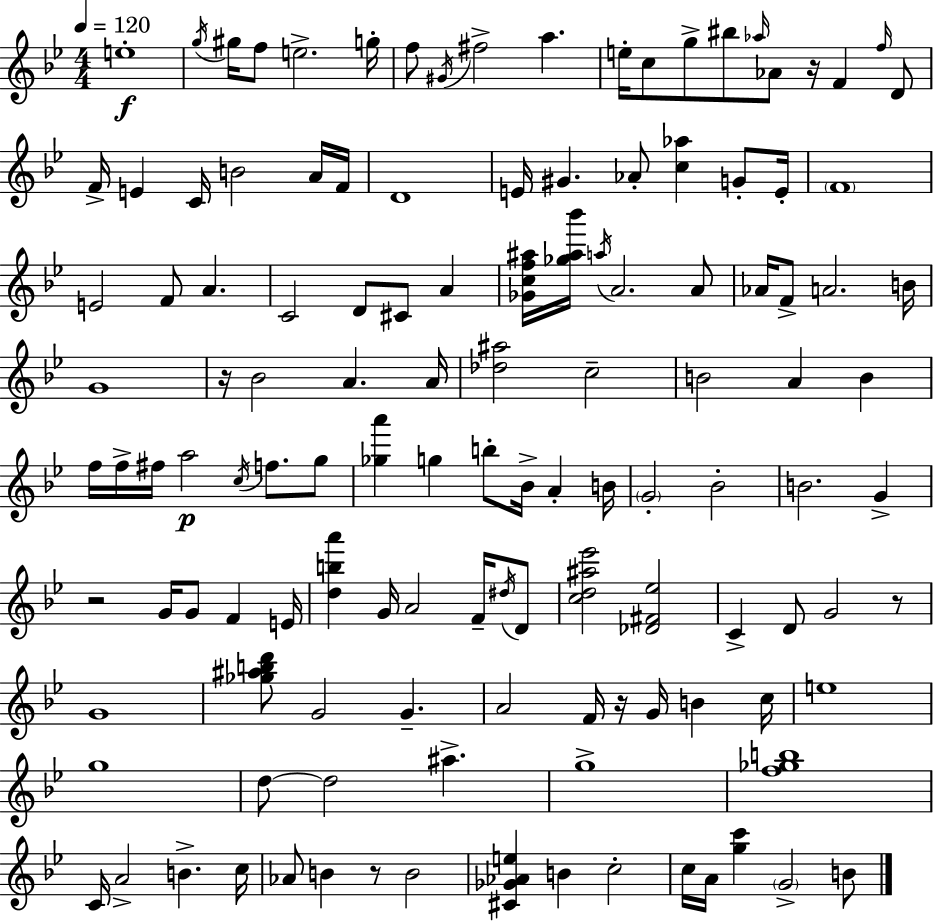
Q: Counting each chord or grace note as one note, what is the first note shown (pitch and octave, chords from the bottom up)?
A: E5